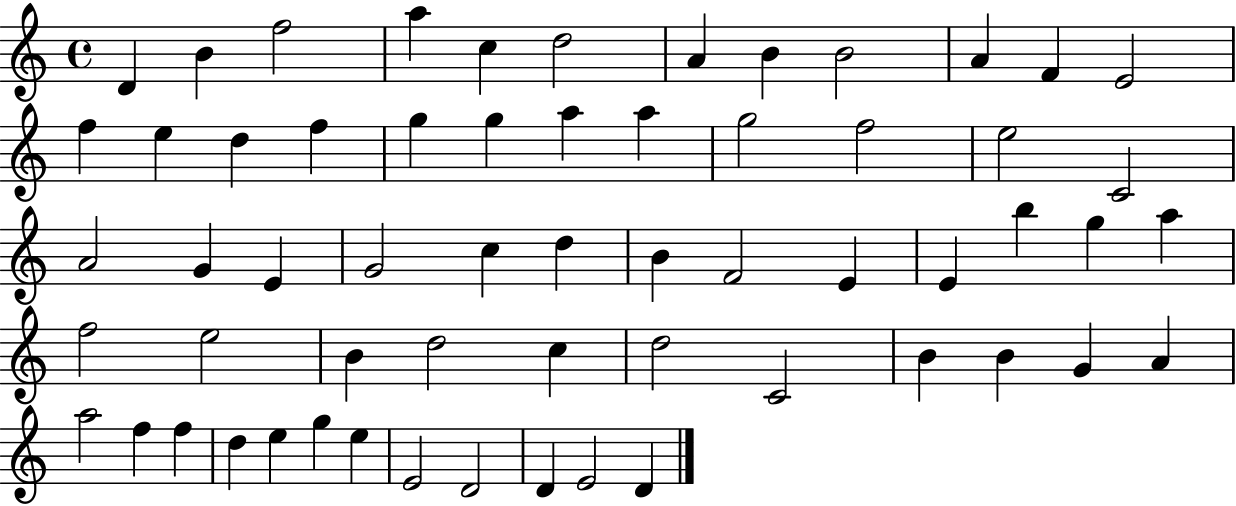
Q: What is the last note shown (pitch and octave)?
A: D4